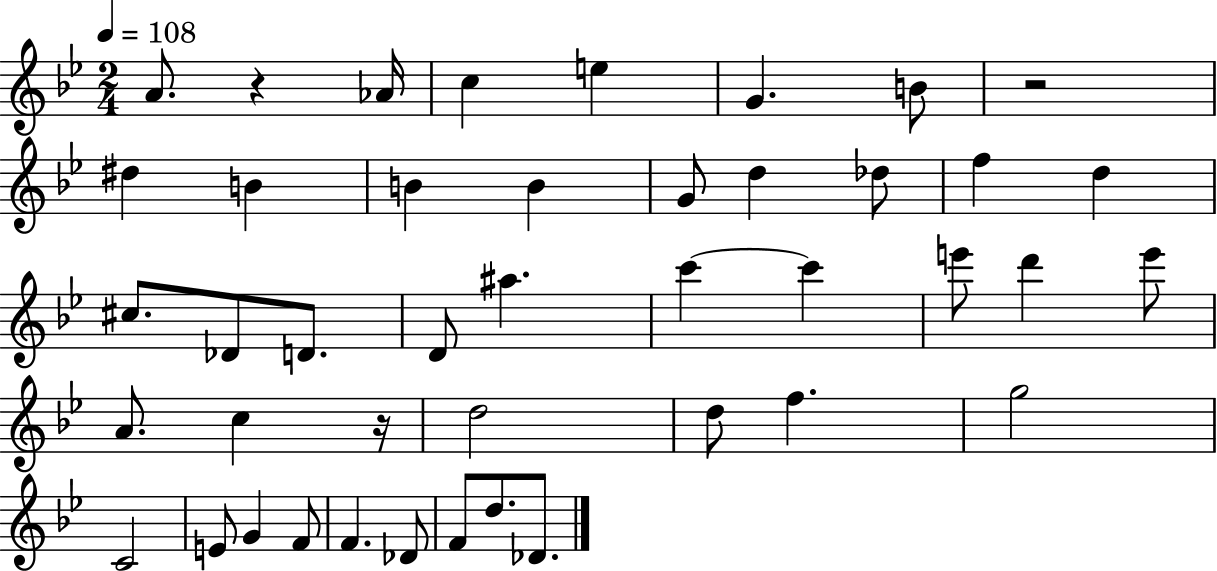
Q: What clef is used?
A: treble